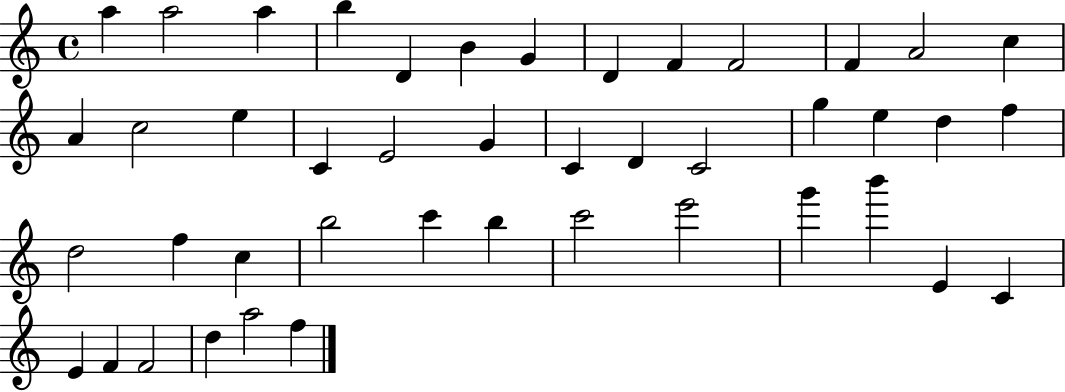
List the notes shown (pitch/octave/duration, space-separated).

A5/q A5/h A5/q B5/q D4/q B4/q G4/q D4/q F4/q F4/h F4/q A4/h C5/q A4/q C5/h E5/q C4/q E4/h G4/q C4/q D4/q C4/h G5/q E5/q D5/q F5/q D5/h F5/q C5/q B5/h C6/q B5/q C6/h E6/h G6/q B6/q E4/q C4/q E4/q F4/q F4/h D5/q A5/h F5/q